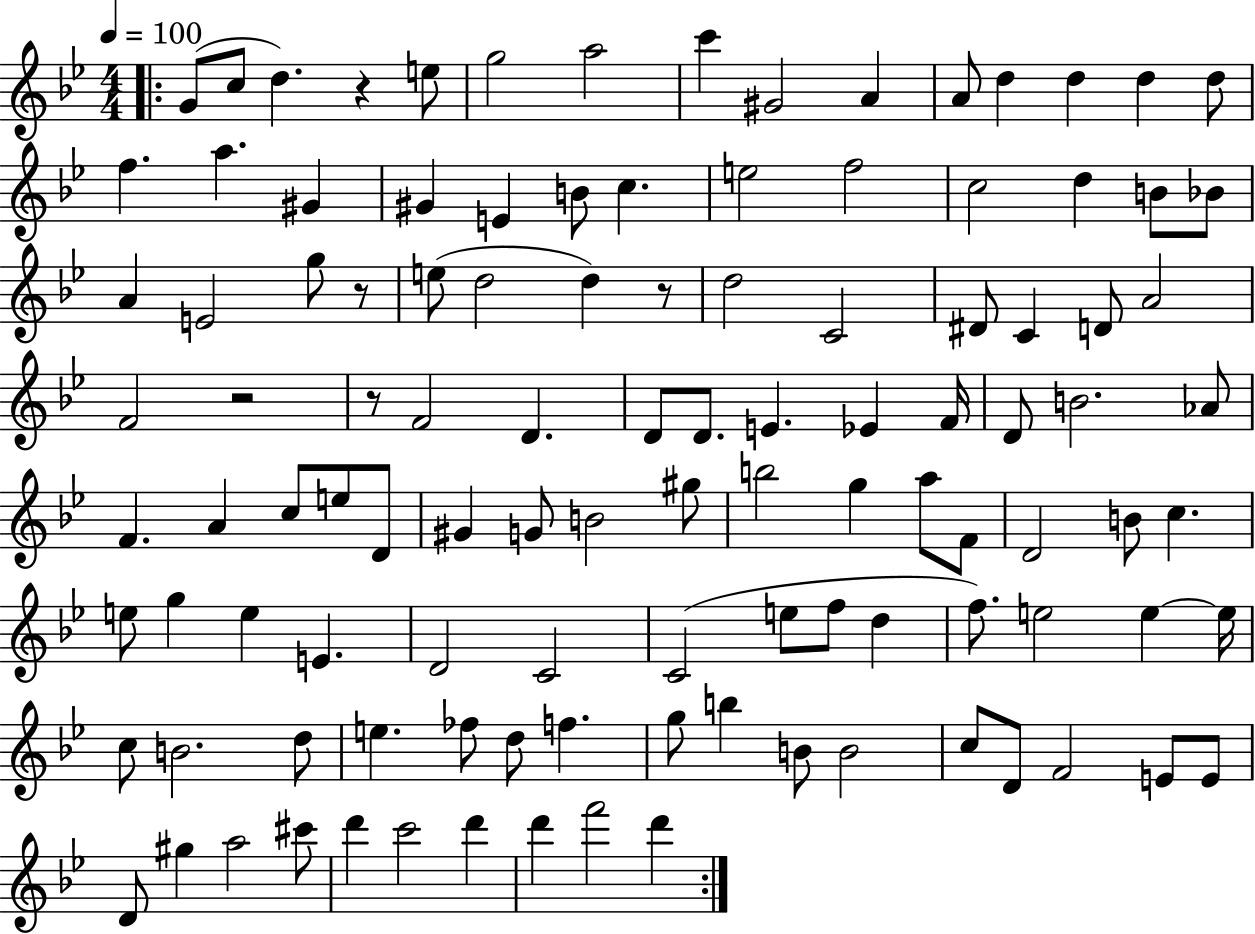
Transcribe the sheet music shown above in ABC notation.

X:1
T:
M:4/4
L:1/8
Q:1/4=100
K:Bb
|: (G c d3) z2 =e | g4 a4 | c'2 ^G4 A2 | A d2 d2 d2 d |
f3 a3 ^G2 | ^G2 =E2 =B c3 | =e4 f4 | c4 d2 =B _B |
A2 =E4 g z | (=e d4 d2) z | d4 C4 | ^D C2 =D A4 |
F4 z4 | z F4 D3 | D D3/2 =E3 _E2 F/2 | D =B6 _A |
F3 A2 c =e D | ^G2 =G =B4 ^g | =b4 g2 a F | D4 =B c3 |
=e g2 =e2 =E3 | D4 C4 | (C4 =e f d2 | f3/2) =e4 =e2- =e/2 |
c =B6 d | =e3 _f d =f3 | g =b2 =B =B4 | c D F4 =E =E |
D ^g2 a4 ^c' | d'2 c'4 d'2 | d'2 f'4 d'2 :|